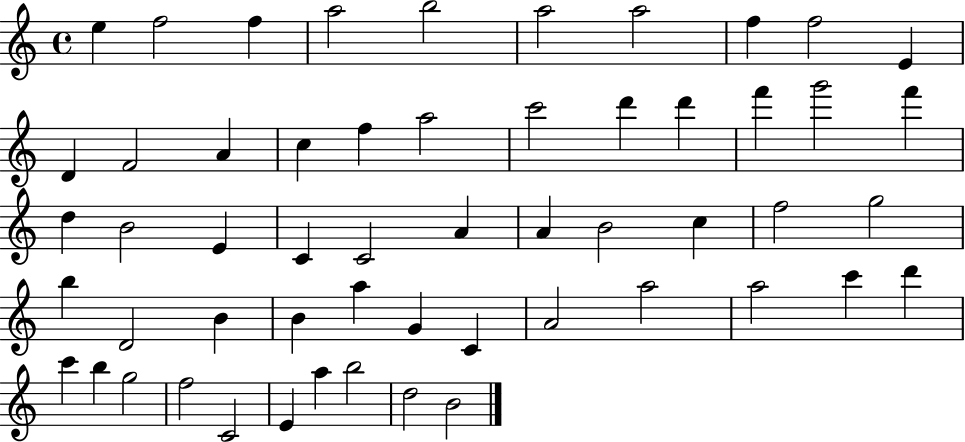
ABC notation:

X:1
T:
M:C
L:1/8
K:C
e2 f4 f2 | a4 b4 | a4 a4 | f2 f4 E2 |
D2 F4 A2 | c2 f2 a4 | c'4 d'2 d'2 | f'2 g'4 f'2 |
d2 B4 E2 | C2 C4 A2 | A2 B4 c2 | f4 g4 |
b2 D4 B2 | B2 a2 G2 C2 | A4 a4 | a4 c'2 d'2 |
c'2 b2 g4 | f4 C4 | E2 a2 b4 | d4 B4 |]